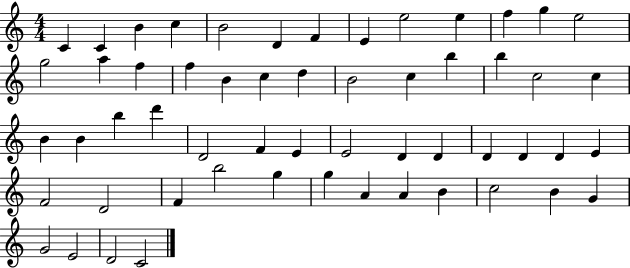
X:1
T:
M:4/4
L:1/8
K:C
C2 C2 B2 c2 | B4 D2 F2 | E2 e4 e2 | f2 g2 e4 |
g4 a2 f2 | f2 B2 c2 d2 | B4 c2 b2 | b2 c4 c2 |
B2 B2 b2 d'2 | D4 F2 E2 | E4 D2 D2 | D2 D2 D2 E2 |
F4 D4 | F2 b4 g2 | g2 A2 A2 B2 | c4 B2 G2 |
G4 E4 | D4 C4 |]